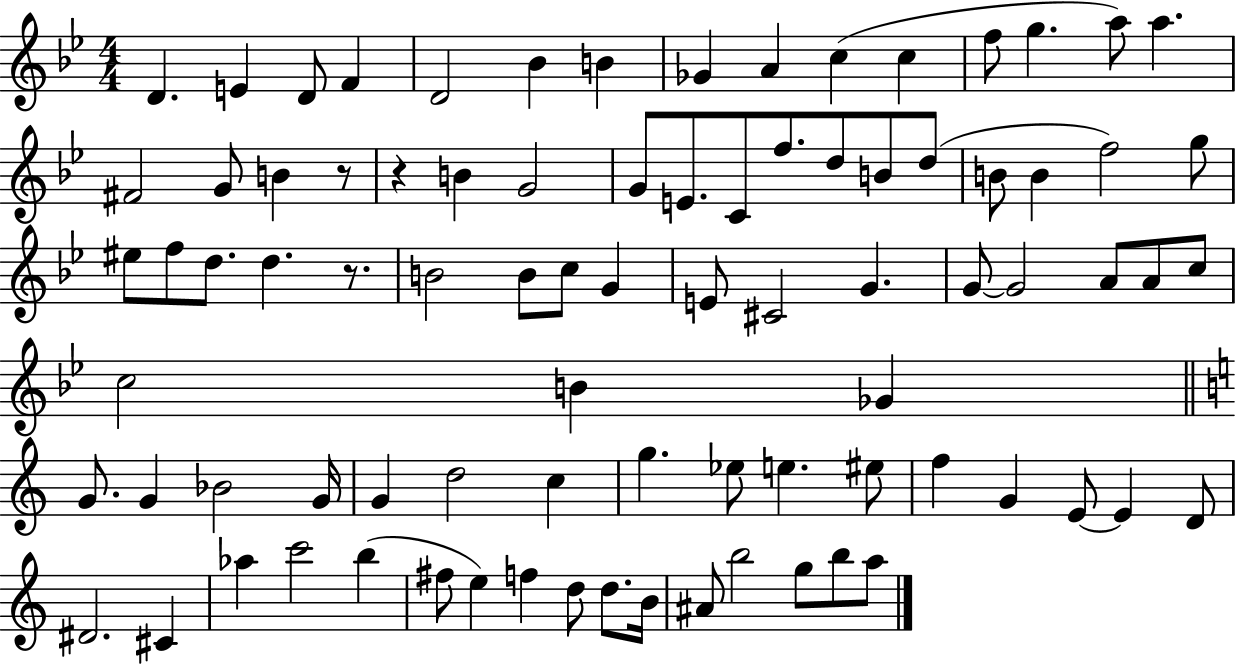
{
  \clef treble
  \numericTimeSignature
  \time 4/4
  \key bes \major
  d'4. e'4 d'8 f'4 | d'2 bes'4 b'4 | ges'4 a'4 c''4( c''4 | f''8 g''4. a''8) a''4. | \break fis'2 g'8 b'4 r8 | r4 b'4 g'2 | g'8 e'8. c'8 f''8. d''8 b'8 d''8( | b'8 b'4 f''2) g''8 | \break eis''8 f''8 d''8. d''4. r8. | b'2 b'8 c''8 g'4 | e'8 cis'2 g'4. | g'8~ g'2 a'8 a'8 c''8 | \break c''2 b'4 ges'4 | \bar "||" \break \key c \major g'8. g'4 bes'2 g'16 | g'4 d''2 c''4 | g''4. ees''8 e''4. eis''8 | f''4 g'4 e'8~ e'4 d'8 | \break dis'2. cis'4 | aes''4 c'''2 b''4( | fis''8 e''4) f''4 d''8 d''8. b'16 | ais'8 b''2 g''8 b''8 a''8 | \break \bar "|."
}